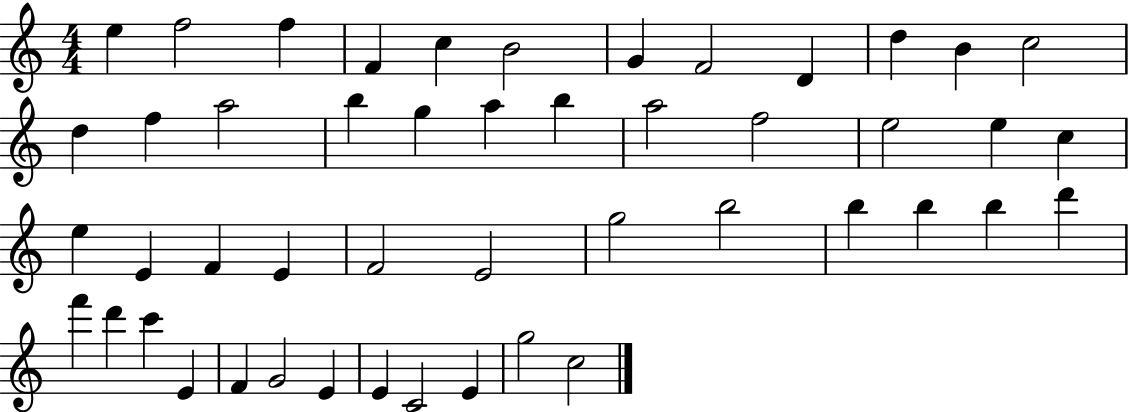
{
  \clef treble
  \numericTimeSignature
  \time 4/4
  \key c \major
  e''4 f''2 f''4 | f'4 c''4 b'2 | g'4 f'2 d'4 | d''4 b'4 c''2 | \break d''4 f''4 a''2 | b''4 g''4 a''4 b''4 | a''2 f''2 | e''2 e''4 c''4 | \break e''4 e'4 f'4 e'4 | f'2 e'2 | g''2 b''2 | b''4 b''4 b''4 d'''4 | \break f'''4 d'''4 c'''4 e'4 | f'4 g'2 e'4 | e'4 c'2 e'4 | g''2 c''2 | \break \bar "|."
}